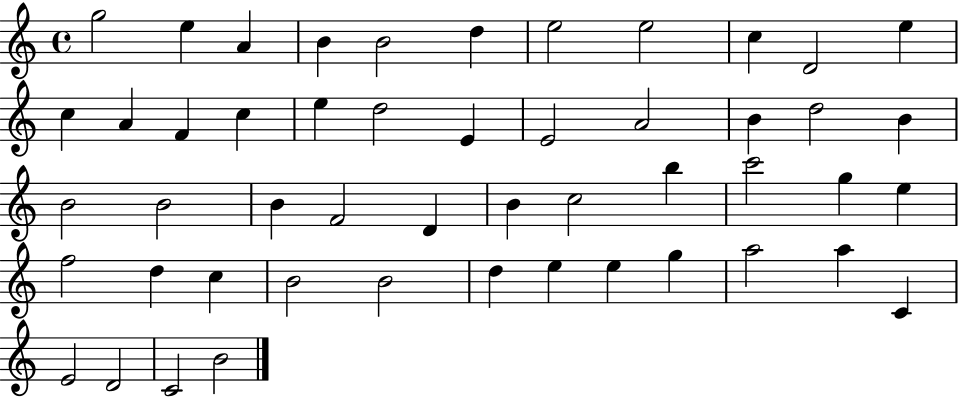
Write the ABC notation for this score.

X:1
T:
M:C
L:1/8
K:C
g4 e2 A2 | B2 B4 d2 | e4 e4 | c2 D4 e2 |
c2 A2 F2 c2 | e2 d4 E2 | E4 A4 | B2 d4 B2 |
B4 B4 | B2 F4 D2 | B2 c4 b2 | c'4 g2 e2 |
f4 d2 c2 | B4 B4 | d2 e2 e2 g2 | a4 a2 C2 |
E4 D4 | C4 B4 |]